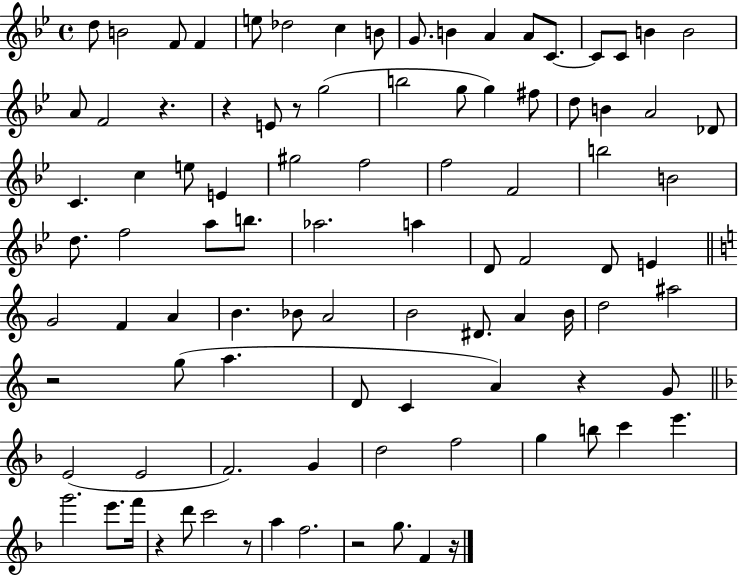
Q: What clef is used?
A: treble